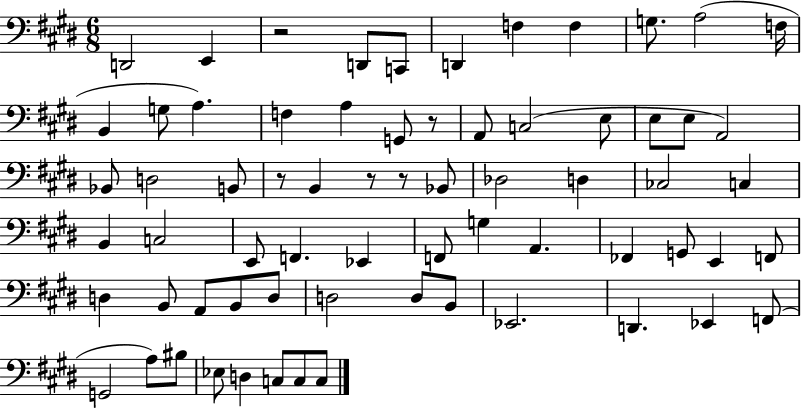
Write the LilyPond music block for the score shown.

{
  \clef bass
  \numericTimeSignature
  \time 6/8
  \key e \major
  d,2 e,4 | r2 d,8 c,8 | d,4 f4 f4 | g8. a2( f16 | \break b,4 g8 a4.) | f4 a4 g,8 r8 | a,8 c2( e8 | e8 e8 a,2) | \break bes,8 d2 b,8 | r8 b,4 r8 r8 bes,8 | des2 d4 | ces2 c4 | \break b,4 c2 | e,8 f,4. ees,4 | f,8 g4 a,4. | fes,4 g,8 e,4 f,8 | \break d4 b,8 a,8 b,8 d8 | d2 d8 b,8 | ees,2. | d,4. ees,4 f,8( | \break g,2 a8) bis8 | ees8 d4 c8 c8 c8 | \bar "|."
}